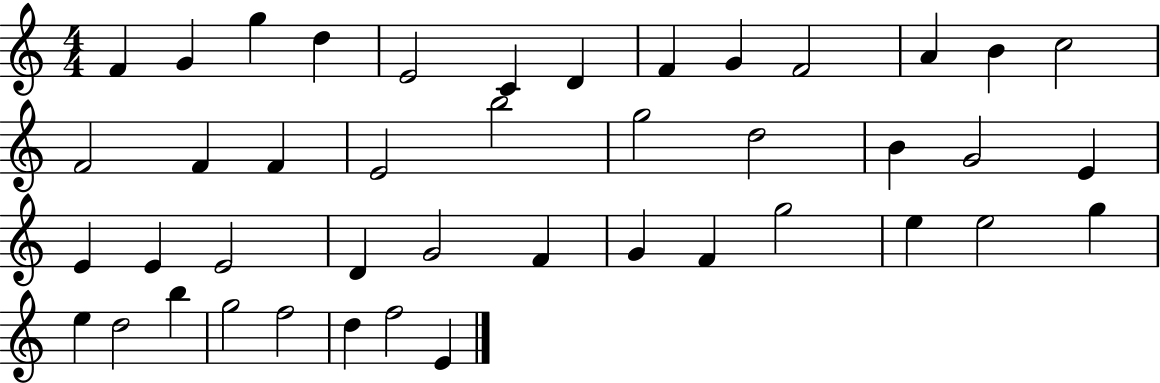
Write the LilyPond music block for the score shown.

{
  \clef treble
  \numericTimeSignature
  \time 4/4
  \key c \major
  f'4 g'4 g''4 d''4 | e'2 c'4 d'4 | f'4 g'4 f'2 | a'4 b'4 c''2 | \break f'2 f'4 f'4 | e'2 b''2 | g''2 d''2 | b'4 g'2 e'4 | \break e'4 e'4 e'2 | d'4 g'2 f'4 | g'4 f'4 g''2 | e''4 e''2 g''4 | \break e''4 d''2 b''4 | g''2 f''2 | d''4 f''2 e'4 | \bar "|."
}